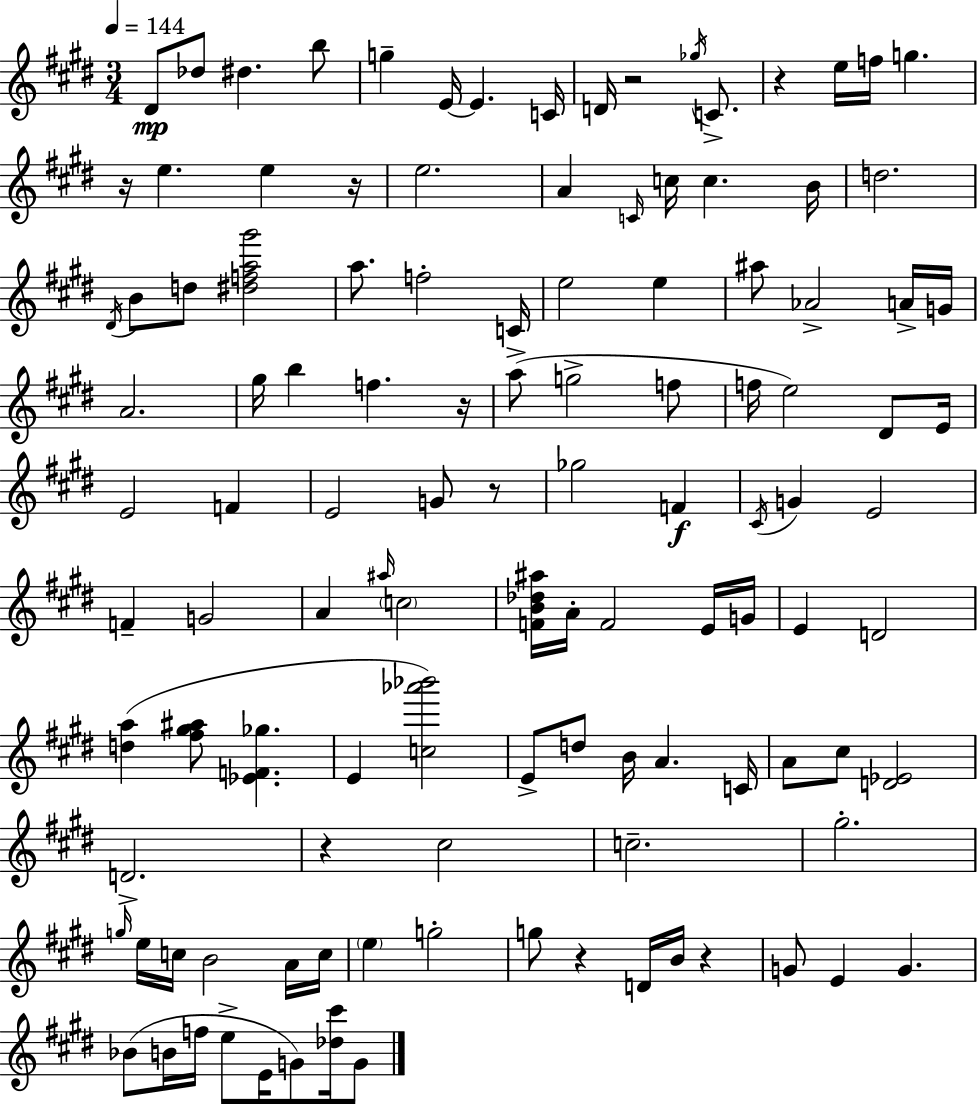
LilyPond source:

{
  \clef treble
  \numericTimeSignature
  \time 3/4
  \key e \major
  \tempo 4 = 144
  dis'8\mp des''8 dis''4. b''8 | g''4-- e'16~ e'4. c'16 | d'16 r2 \acciaccatura { ges''16 } c'8.-> | r4 e''16 f''16 g''4. | \break r16 e''4. e''4 r16 | e''2. | a'4 \grace { c'16 } c''16 c''4. b'16 | d''2. | \break \acciaccatura { dis'16 } b'8 d''8 <dis'' f'' a'' gis'''>2 | a''8. f''2-. c'16 | e''2 e''4 | ais''8 aes'2-> a'16-> g'16 | \break a'2. | gis''16 b''4 f''4. r16 | a''8->( g''2-> f''8 | f''16 e''2) dis'8 e'16 | \break e'2 f'4 | e'2 g'8 r8 | ges''2 f'4\f | \acciaccatura { cis'16 } g'4 e'2 | \break f'4-- g'2 | a'4 \grace { ais''16 } \parenthesize c''2 | <f' b' des'' ais''>16 a'16-. f'2 e'16 g'16 | e'4 d'2 | \break <d'' a''>4( <fis'' gis'' ais''>8 <ees' f' ges''>4. | e'4 <c'' aes''' bes'''>2) | e'8-> d''8 b'16 a'4. c'16 | a'8 cis''8 <d' ees'>2 | \break d'2.-> | r4 cis''2 | c''2.-- | gis''2.-. | \break \grace { g''16 } e''16 c''16 b'2 a'16 c''16 | \parenthesize e''4 g''2-. | g''8 r4 d'16 b'16 r4 | g'8 e'4 g'4. | \break bes'8( b'16 f''16 e''8-> e'16 g'8) <des'' cis'''>16 g'8 | \bar "|."
}